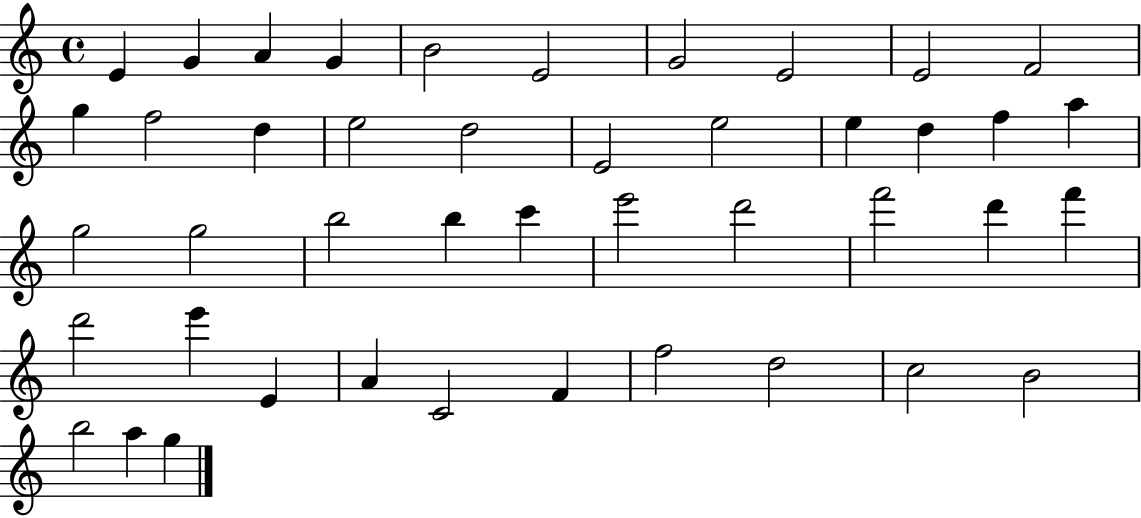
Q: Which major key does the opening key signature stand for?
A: C major